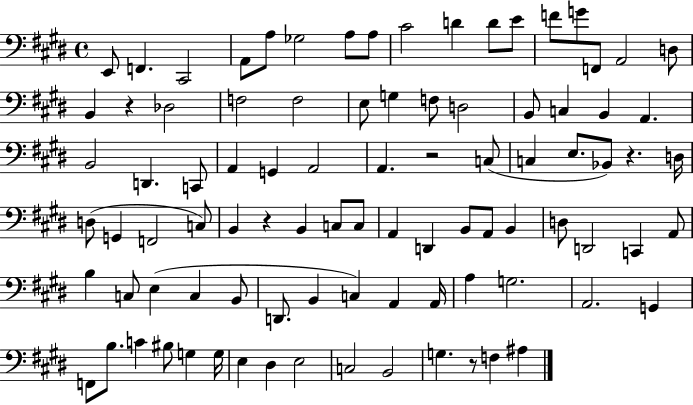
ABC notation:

X:1
T:
M:C
L:1/8
K:E clef=bass
E,, =F,,3 C,,4 | A,, A, _G,4 A, A, | C4 =D2 =D E | =F =G =F,, A,,4 =D, |
B,,2 z2 _D,4 | =F,4 =F,4 | E, =G,2 =F, =D,4 | B,, =C,2 B,,2 A,,3 |
B,,4 =D,,3 =C,, | A,,2 =G,,2 A,,4 | A,,3 z4 (=C, | =C,2 E,3/2 _B,,) z3 =D,/2 |
(=D, =G,,2 =F,,4 =C,) | B,,2 z2 B,,2 =C, =C, | A,,2 =D,,2 B,, A,, B,,2 | =D, =D,,4 =C,,2 A,, |
B,2 =C, (E,2 =C,2 B,, | =D,,3/2 B,,2 =C,2) A,,2 A,,/2 | A,2 =G,6 | A,,6 =G,,2 |
=F,, B,3/2 =C2 ^B, =G,2 =G,/2 | E,2 D,2 E,4 | =C,4 B,,4 | =G,3 z =F,2 ^A,2 |]